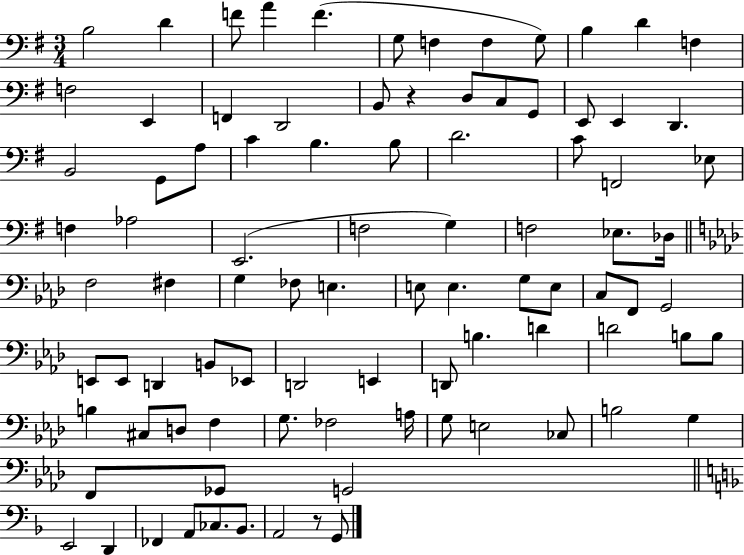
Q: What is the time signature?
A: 3/4